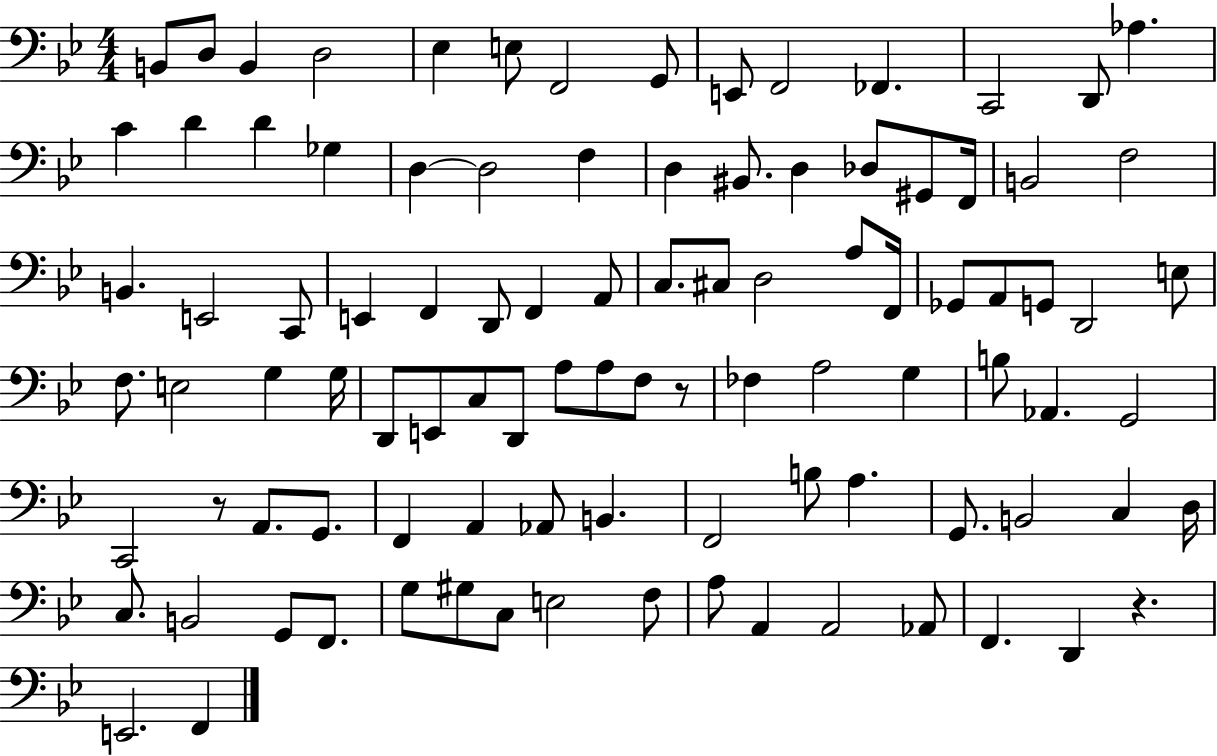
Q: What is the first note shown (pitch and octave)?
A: B2